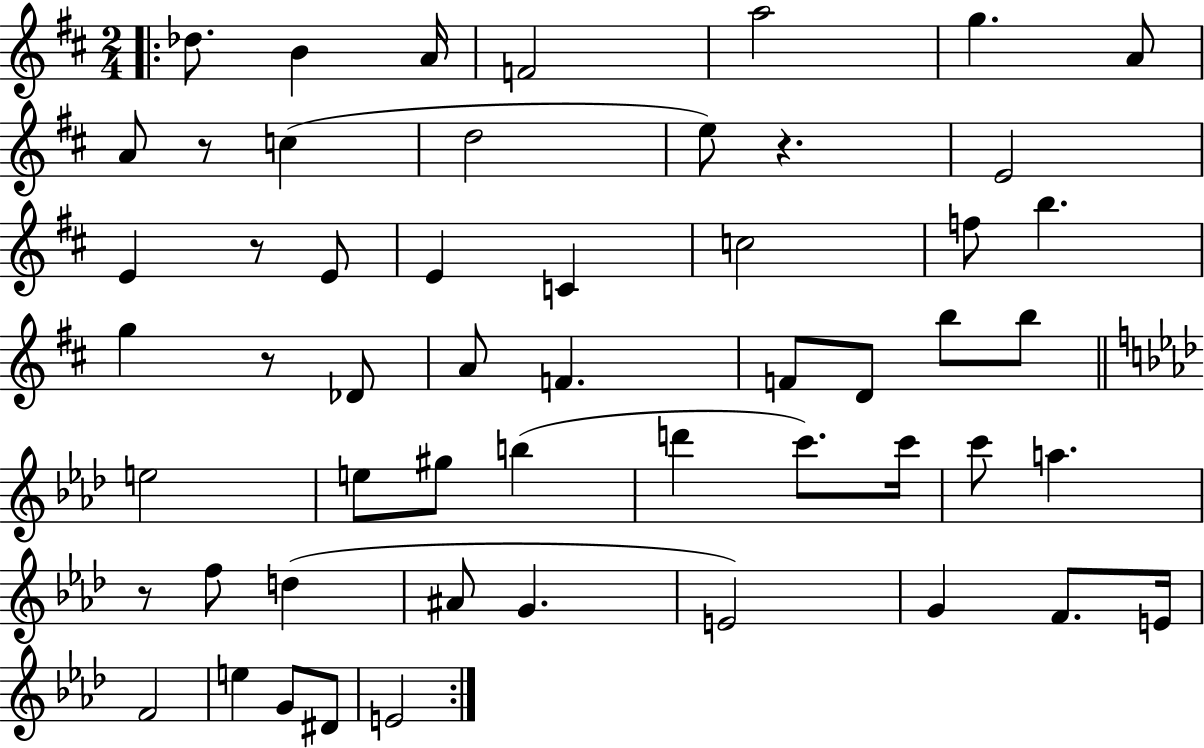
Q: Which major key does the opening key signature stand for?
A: D major